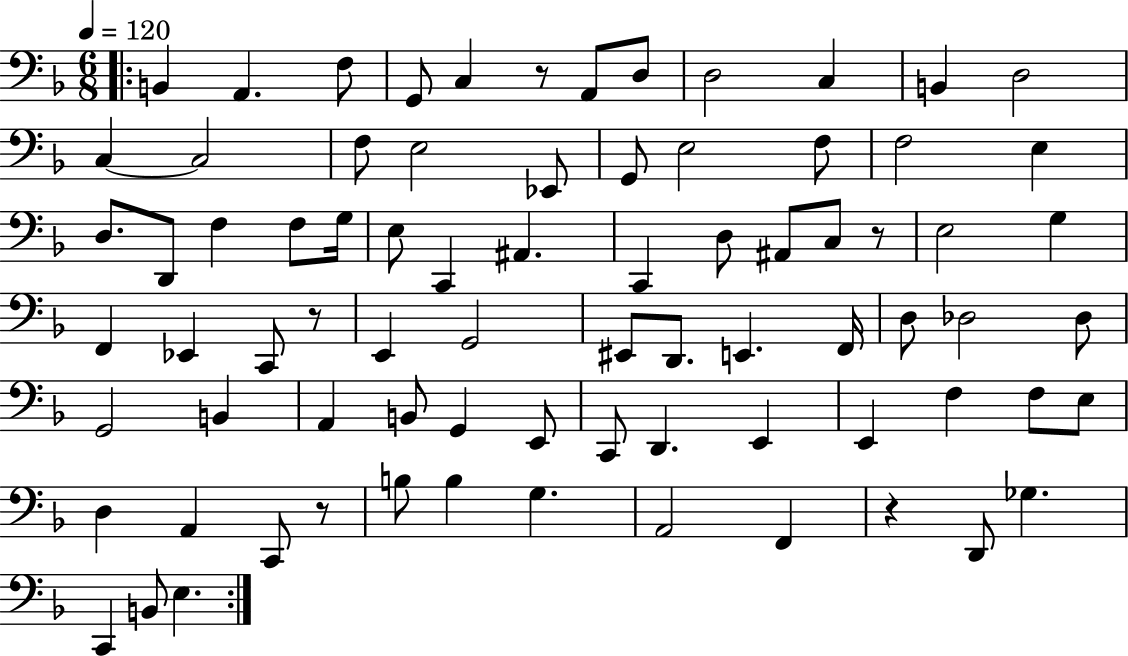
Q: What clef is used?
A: bass